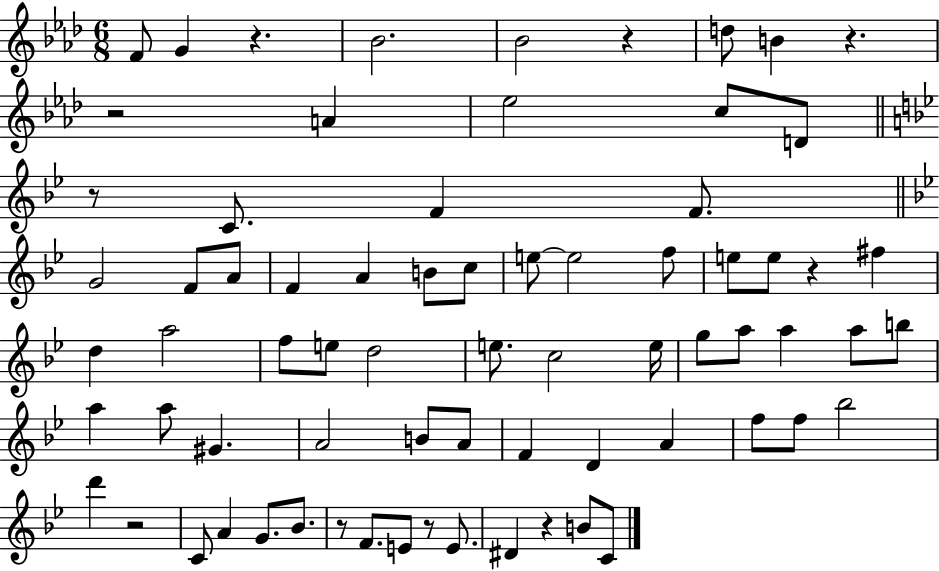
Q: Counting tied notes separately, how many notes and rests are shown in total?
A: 72